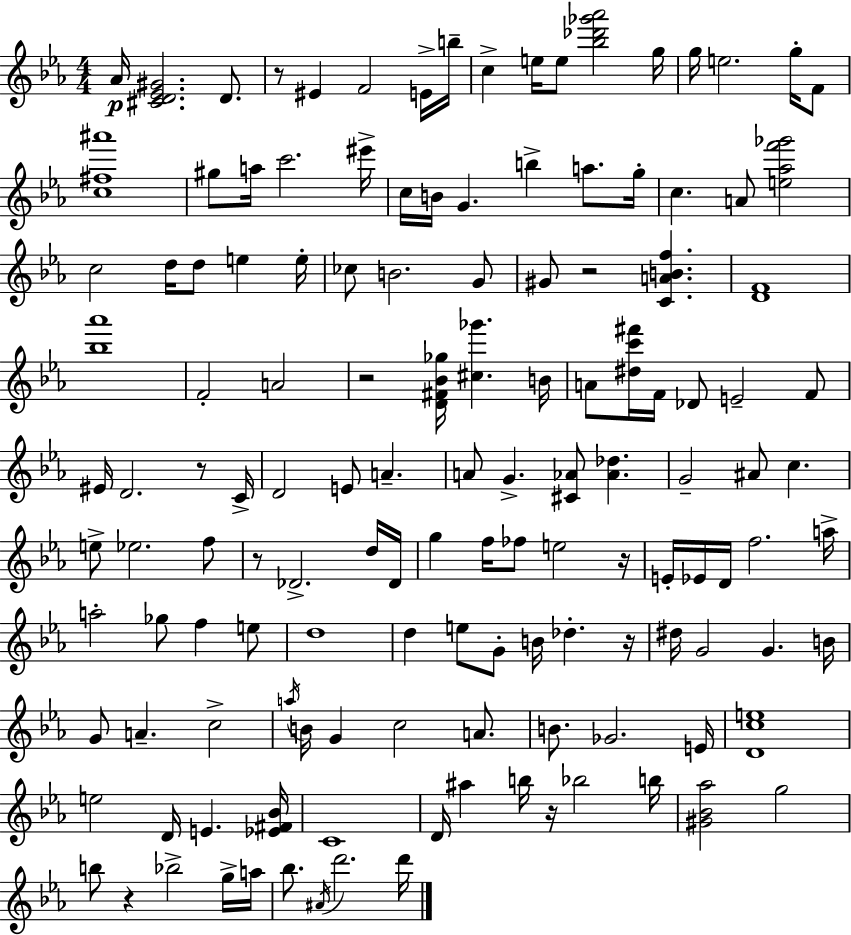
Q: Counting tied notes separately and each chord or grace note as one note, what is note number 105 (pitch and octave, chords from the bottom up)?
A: Gb4